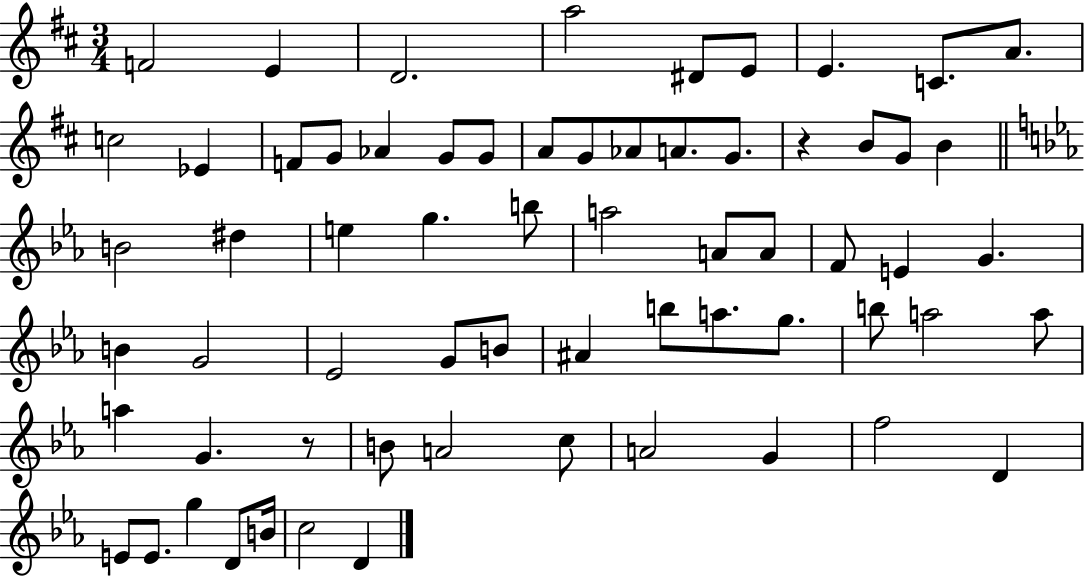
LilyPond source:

{
  \clef treble
  \numericTimeSignature
  \time 3/4
  \key d \major
  f'2 e'4 | d'2. | a''2 dis'8 e'8 | e'4. c'8. a'8. | \break c''2 ees'4 | f'8 g'8 aes'4 g'8 g'8 | a'8 g'8 aes'8 a'8. g'8. | r4 b'8 g'8 b'4 | \break \bar "||" \break \key ees \major b'2 dis''4 | e''4 g''4. b''8 | a''2 a'8 a'8 | f'8 e'4 g'4. | \break b'4 g'2 | ees'2 g'8 b'8 | ais'4 b''8 a''8. g''8. | b''8 a''2 a''8 | \break a''4 g'4. r8 | b'8 a'2 c''8 | a'2 g'4 | f''2 d'4 | \break e'8 e'8. g''4 d'8 b'16 | c''2 d'4 | \bar "|."
}